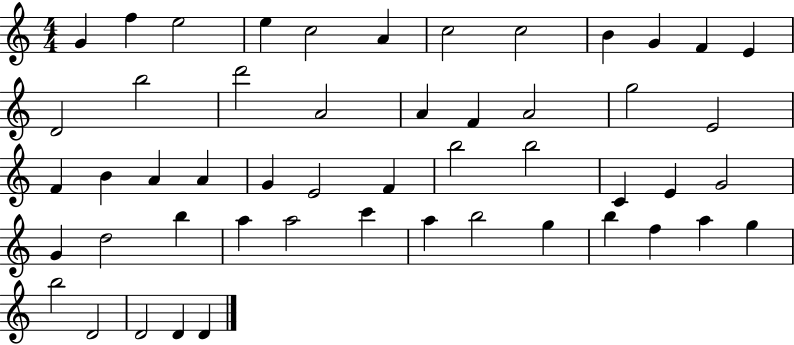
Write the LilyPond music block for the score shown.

{
  \clef treble
  \numericTimeSignature
  \time 4/4
  \key c \major
  g'4 f''4 e''2 | e''4 c''2 a'4 | c''2 c''2 | b'4 g'4 f'4 e'4 | \break d'2 b''2 | d'''2 a'2 | a'4 f'4 a'2 | g''2 e'2 | \break f'4 b'4 a'4 a'4 | g'4 e'2 f'4 | b''2 b''2 | c'4 e'4 g'2 | \break g'4 d''2 b''4 | a''4 a''2 c'''4 | a''4 b''2 g''4 | b''4 f''4 a''4 g''4 | \break b''2 d'2 | d'2 d'4 d'4 | \bar "|."
}